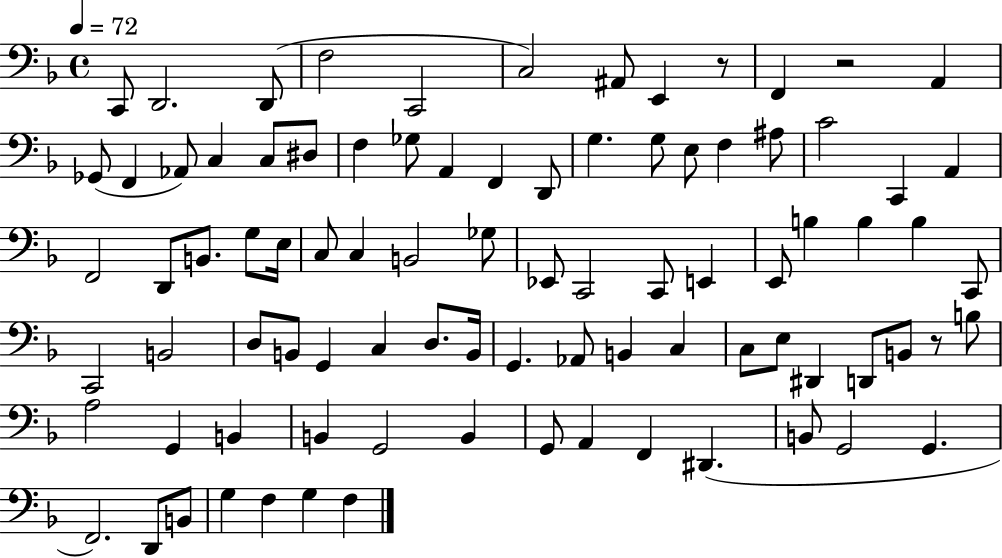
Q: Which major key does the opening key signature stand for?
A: F major